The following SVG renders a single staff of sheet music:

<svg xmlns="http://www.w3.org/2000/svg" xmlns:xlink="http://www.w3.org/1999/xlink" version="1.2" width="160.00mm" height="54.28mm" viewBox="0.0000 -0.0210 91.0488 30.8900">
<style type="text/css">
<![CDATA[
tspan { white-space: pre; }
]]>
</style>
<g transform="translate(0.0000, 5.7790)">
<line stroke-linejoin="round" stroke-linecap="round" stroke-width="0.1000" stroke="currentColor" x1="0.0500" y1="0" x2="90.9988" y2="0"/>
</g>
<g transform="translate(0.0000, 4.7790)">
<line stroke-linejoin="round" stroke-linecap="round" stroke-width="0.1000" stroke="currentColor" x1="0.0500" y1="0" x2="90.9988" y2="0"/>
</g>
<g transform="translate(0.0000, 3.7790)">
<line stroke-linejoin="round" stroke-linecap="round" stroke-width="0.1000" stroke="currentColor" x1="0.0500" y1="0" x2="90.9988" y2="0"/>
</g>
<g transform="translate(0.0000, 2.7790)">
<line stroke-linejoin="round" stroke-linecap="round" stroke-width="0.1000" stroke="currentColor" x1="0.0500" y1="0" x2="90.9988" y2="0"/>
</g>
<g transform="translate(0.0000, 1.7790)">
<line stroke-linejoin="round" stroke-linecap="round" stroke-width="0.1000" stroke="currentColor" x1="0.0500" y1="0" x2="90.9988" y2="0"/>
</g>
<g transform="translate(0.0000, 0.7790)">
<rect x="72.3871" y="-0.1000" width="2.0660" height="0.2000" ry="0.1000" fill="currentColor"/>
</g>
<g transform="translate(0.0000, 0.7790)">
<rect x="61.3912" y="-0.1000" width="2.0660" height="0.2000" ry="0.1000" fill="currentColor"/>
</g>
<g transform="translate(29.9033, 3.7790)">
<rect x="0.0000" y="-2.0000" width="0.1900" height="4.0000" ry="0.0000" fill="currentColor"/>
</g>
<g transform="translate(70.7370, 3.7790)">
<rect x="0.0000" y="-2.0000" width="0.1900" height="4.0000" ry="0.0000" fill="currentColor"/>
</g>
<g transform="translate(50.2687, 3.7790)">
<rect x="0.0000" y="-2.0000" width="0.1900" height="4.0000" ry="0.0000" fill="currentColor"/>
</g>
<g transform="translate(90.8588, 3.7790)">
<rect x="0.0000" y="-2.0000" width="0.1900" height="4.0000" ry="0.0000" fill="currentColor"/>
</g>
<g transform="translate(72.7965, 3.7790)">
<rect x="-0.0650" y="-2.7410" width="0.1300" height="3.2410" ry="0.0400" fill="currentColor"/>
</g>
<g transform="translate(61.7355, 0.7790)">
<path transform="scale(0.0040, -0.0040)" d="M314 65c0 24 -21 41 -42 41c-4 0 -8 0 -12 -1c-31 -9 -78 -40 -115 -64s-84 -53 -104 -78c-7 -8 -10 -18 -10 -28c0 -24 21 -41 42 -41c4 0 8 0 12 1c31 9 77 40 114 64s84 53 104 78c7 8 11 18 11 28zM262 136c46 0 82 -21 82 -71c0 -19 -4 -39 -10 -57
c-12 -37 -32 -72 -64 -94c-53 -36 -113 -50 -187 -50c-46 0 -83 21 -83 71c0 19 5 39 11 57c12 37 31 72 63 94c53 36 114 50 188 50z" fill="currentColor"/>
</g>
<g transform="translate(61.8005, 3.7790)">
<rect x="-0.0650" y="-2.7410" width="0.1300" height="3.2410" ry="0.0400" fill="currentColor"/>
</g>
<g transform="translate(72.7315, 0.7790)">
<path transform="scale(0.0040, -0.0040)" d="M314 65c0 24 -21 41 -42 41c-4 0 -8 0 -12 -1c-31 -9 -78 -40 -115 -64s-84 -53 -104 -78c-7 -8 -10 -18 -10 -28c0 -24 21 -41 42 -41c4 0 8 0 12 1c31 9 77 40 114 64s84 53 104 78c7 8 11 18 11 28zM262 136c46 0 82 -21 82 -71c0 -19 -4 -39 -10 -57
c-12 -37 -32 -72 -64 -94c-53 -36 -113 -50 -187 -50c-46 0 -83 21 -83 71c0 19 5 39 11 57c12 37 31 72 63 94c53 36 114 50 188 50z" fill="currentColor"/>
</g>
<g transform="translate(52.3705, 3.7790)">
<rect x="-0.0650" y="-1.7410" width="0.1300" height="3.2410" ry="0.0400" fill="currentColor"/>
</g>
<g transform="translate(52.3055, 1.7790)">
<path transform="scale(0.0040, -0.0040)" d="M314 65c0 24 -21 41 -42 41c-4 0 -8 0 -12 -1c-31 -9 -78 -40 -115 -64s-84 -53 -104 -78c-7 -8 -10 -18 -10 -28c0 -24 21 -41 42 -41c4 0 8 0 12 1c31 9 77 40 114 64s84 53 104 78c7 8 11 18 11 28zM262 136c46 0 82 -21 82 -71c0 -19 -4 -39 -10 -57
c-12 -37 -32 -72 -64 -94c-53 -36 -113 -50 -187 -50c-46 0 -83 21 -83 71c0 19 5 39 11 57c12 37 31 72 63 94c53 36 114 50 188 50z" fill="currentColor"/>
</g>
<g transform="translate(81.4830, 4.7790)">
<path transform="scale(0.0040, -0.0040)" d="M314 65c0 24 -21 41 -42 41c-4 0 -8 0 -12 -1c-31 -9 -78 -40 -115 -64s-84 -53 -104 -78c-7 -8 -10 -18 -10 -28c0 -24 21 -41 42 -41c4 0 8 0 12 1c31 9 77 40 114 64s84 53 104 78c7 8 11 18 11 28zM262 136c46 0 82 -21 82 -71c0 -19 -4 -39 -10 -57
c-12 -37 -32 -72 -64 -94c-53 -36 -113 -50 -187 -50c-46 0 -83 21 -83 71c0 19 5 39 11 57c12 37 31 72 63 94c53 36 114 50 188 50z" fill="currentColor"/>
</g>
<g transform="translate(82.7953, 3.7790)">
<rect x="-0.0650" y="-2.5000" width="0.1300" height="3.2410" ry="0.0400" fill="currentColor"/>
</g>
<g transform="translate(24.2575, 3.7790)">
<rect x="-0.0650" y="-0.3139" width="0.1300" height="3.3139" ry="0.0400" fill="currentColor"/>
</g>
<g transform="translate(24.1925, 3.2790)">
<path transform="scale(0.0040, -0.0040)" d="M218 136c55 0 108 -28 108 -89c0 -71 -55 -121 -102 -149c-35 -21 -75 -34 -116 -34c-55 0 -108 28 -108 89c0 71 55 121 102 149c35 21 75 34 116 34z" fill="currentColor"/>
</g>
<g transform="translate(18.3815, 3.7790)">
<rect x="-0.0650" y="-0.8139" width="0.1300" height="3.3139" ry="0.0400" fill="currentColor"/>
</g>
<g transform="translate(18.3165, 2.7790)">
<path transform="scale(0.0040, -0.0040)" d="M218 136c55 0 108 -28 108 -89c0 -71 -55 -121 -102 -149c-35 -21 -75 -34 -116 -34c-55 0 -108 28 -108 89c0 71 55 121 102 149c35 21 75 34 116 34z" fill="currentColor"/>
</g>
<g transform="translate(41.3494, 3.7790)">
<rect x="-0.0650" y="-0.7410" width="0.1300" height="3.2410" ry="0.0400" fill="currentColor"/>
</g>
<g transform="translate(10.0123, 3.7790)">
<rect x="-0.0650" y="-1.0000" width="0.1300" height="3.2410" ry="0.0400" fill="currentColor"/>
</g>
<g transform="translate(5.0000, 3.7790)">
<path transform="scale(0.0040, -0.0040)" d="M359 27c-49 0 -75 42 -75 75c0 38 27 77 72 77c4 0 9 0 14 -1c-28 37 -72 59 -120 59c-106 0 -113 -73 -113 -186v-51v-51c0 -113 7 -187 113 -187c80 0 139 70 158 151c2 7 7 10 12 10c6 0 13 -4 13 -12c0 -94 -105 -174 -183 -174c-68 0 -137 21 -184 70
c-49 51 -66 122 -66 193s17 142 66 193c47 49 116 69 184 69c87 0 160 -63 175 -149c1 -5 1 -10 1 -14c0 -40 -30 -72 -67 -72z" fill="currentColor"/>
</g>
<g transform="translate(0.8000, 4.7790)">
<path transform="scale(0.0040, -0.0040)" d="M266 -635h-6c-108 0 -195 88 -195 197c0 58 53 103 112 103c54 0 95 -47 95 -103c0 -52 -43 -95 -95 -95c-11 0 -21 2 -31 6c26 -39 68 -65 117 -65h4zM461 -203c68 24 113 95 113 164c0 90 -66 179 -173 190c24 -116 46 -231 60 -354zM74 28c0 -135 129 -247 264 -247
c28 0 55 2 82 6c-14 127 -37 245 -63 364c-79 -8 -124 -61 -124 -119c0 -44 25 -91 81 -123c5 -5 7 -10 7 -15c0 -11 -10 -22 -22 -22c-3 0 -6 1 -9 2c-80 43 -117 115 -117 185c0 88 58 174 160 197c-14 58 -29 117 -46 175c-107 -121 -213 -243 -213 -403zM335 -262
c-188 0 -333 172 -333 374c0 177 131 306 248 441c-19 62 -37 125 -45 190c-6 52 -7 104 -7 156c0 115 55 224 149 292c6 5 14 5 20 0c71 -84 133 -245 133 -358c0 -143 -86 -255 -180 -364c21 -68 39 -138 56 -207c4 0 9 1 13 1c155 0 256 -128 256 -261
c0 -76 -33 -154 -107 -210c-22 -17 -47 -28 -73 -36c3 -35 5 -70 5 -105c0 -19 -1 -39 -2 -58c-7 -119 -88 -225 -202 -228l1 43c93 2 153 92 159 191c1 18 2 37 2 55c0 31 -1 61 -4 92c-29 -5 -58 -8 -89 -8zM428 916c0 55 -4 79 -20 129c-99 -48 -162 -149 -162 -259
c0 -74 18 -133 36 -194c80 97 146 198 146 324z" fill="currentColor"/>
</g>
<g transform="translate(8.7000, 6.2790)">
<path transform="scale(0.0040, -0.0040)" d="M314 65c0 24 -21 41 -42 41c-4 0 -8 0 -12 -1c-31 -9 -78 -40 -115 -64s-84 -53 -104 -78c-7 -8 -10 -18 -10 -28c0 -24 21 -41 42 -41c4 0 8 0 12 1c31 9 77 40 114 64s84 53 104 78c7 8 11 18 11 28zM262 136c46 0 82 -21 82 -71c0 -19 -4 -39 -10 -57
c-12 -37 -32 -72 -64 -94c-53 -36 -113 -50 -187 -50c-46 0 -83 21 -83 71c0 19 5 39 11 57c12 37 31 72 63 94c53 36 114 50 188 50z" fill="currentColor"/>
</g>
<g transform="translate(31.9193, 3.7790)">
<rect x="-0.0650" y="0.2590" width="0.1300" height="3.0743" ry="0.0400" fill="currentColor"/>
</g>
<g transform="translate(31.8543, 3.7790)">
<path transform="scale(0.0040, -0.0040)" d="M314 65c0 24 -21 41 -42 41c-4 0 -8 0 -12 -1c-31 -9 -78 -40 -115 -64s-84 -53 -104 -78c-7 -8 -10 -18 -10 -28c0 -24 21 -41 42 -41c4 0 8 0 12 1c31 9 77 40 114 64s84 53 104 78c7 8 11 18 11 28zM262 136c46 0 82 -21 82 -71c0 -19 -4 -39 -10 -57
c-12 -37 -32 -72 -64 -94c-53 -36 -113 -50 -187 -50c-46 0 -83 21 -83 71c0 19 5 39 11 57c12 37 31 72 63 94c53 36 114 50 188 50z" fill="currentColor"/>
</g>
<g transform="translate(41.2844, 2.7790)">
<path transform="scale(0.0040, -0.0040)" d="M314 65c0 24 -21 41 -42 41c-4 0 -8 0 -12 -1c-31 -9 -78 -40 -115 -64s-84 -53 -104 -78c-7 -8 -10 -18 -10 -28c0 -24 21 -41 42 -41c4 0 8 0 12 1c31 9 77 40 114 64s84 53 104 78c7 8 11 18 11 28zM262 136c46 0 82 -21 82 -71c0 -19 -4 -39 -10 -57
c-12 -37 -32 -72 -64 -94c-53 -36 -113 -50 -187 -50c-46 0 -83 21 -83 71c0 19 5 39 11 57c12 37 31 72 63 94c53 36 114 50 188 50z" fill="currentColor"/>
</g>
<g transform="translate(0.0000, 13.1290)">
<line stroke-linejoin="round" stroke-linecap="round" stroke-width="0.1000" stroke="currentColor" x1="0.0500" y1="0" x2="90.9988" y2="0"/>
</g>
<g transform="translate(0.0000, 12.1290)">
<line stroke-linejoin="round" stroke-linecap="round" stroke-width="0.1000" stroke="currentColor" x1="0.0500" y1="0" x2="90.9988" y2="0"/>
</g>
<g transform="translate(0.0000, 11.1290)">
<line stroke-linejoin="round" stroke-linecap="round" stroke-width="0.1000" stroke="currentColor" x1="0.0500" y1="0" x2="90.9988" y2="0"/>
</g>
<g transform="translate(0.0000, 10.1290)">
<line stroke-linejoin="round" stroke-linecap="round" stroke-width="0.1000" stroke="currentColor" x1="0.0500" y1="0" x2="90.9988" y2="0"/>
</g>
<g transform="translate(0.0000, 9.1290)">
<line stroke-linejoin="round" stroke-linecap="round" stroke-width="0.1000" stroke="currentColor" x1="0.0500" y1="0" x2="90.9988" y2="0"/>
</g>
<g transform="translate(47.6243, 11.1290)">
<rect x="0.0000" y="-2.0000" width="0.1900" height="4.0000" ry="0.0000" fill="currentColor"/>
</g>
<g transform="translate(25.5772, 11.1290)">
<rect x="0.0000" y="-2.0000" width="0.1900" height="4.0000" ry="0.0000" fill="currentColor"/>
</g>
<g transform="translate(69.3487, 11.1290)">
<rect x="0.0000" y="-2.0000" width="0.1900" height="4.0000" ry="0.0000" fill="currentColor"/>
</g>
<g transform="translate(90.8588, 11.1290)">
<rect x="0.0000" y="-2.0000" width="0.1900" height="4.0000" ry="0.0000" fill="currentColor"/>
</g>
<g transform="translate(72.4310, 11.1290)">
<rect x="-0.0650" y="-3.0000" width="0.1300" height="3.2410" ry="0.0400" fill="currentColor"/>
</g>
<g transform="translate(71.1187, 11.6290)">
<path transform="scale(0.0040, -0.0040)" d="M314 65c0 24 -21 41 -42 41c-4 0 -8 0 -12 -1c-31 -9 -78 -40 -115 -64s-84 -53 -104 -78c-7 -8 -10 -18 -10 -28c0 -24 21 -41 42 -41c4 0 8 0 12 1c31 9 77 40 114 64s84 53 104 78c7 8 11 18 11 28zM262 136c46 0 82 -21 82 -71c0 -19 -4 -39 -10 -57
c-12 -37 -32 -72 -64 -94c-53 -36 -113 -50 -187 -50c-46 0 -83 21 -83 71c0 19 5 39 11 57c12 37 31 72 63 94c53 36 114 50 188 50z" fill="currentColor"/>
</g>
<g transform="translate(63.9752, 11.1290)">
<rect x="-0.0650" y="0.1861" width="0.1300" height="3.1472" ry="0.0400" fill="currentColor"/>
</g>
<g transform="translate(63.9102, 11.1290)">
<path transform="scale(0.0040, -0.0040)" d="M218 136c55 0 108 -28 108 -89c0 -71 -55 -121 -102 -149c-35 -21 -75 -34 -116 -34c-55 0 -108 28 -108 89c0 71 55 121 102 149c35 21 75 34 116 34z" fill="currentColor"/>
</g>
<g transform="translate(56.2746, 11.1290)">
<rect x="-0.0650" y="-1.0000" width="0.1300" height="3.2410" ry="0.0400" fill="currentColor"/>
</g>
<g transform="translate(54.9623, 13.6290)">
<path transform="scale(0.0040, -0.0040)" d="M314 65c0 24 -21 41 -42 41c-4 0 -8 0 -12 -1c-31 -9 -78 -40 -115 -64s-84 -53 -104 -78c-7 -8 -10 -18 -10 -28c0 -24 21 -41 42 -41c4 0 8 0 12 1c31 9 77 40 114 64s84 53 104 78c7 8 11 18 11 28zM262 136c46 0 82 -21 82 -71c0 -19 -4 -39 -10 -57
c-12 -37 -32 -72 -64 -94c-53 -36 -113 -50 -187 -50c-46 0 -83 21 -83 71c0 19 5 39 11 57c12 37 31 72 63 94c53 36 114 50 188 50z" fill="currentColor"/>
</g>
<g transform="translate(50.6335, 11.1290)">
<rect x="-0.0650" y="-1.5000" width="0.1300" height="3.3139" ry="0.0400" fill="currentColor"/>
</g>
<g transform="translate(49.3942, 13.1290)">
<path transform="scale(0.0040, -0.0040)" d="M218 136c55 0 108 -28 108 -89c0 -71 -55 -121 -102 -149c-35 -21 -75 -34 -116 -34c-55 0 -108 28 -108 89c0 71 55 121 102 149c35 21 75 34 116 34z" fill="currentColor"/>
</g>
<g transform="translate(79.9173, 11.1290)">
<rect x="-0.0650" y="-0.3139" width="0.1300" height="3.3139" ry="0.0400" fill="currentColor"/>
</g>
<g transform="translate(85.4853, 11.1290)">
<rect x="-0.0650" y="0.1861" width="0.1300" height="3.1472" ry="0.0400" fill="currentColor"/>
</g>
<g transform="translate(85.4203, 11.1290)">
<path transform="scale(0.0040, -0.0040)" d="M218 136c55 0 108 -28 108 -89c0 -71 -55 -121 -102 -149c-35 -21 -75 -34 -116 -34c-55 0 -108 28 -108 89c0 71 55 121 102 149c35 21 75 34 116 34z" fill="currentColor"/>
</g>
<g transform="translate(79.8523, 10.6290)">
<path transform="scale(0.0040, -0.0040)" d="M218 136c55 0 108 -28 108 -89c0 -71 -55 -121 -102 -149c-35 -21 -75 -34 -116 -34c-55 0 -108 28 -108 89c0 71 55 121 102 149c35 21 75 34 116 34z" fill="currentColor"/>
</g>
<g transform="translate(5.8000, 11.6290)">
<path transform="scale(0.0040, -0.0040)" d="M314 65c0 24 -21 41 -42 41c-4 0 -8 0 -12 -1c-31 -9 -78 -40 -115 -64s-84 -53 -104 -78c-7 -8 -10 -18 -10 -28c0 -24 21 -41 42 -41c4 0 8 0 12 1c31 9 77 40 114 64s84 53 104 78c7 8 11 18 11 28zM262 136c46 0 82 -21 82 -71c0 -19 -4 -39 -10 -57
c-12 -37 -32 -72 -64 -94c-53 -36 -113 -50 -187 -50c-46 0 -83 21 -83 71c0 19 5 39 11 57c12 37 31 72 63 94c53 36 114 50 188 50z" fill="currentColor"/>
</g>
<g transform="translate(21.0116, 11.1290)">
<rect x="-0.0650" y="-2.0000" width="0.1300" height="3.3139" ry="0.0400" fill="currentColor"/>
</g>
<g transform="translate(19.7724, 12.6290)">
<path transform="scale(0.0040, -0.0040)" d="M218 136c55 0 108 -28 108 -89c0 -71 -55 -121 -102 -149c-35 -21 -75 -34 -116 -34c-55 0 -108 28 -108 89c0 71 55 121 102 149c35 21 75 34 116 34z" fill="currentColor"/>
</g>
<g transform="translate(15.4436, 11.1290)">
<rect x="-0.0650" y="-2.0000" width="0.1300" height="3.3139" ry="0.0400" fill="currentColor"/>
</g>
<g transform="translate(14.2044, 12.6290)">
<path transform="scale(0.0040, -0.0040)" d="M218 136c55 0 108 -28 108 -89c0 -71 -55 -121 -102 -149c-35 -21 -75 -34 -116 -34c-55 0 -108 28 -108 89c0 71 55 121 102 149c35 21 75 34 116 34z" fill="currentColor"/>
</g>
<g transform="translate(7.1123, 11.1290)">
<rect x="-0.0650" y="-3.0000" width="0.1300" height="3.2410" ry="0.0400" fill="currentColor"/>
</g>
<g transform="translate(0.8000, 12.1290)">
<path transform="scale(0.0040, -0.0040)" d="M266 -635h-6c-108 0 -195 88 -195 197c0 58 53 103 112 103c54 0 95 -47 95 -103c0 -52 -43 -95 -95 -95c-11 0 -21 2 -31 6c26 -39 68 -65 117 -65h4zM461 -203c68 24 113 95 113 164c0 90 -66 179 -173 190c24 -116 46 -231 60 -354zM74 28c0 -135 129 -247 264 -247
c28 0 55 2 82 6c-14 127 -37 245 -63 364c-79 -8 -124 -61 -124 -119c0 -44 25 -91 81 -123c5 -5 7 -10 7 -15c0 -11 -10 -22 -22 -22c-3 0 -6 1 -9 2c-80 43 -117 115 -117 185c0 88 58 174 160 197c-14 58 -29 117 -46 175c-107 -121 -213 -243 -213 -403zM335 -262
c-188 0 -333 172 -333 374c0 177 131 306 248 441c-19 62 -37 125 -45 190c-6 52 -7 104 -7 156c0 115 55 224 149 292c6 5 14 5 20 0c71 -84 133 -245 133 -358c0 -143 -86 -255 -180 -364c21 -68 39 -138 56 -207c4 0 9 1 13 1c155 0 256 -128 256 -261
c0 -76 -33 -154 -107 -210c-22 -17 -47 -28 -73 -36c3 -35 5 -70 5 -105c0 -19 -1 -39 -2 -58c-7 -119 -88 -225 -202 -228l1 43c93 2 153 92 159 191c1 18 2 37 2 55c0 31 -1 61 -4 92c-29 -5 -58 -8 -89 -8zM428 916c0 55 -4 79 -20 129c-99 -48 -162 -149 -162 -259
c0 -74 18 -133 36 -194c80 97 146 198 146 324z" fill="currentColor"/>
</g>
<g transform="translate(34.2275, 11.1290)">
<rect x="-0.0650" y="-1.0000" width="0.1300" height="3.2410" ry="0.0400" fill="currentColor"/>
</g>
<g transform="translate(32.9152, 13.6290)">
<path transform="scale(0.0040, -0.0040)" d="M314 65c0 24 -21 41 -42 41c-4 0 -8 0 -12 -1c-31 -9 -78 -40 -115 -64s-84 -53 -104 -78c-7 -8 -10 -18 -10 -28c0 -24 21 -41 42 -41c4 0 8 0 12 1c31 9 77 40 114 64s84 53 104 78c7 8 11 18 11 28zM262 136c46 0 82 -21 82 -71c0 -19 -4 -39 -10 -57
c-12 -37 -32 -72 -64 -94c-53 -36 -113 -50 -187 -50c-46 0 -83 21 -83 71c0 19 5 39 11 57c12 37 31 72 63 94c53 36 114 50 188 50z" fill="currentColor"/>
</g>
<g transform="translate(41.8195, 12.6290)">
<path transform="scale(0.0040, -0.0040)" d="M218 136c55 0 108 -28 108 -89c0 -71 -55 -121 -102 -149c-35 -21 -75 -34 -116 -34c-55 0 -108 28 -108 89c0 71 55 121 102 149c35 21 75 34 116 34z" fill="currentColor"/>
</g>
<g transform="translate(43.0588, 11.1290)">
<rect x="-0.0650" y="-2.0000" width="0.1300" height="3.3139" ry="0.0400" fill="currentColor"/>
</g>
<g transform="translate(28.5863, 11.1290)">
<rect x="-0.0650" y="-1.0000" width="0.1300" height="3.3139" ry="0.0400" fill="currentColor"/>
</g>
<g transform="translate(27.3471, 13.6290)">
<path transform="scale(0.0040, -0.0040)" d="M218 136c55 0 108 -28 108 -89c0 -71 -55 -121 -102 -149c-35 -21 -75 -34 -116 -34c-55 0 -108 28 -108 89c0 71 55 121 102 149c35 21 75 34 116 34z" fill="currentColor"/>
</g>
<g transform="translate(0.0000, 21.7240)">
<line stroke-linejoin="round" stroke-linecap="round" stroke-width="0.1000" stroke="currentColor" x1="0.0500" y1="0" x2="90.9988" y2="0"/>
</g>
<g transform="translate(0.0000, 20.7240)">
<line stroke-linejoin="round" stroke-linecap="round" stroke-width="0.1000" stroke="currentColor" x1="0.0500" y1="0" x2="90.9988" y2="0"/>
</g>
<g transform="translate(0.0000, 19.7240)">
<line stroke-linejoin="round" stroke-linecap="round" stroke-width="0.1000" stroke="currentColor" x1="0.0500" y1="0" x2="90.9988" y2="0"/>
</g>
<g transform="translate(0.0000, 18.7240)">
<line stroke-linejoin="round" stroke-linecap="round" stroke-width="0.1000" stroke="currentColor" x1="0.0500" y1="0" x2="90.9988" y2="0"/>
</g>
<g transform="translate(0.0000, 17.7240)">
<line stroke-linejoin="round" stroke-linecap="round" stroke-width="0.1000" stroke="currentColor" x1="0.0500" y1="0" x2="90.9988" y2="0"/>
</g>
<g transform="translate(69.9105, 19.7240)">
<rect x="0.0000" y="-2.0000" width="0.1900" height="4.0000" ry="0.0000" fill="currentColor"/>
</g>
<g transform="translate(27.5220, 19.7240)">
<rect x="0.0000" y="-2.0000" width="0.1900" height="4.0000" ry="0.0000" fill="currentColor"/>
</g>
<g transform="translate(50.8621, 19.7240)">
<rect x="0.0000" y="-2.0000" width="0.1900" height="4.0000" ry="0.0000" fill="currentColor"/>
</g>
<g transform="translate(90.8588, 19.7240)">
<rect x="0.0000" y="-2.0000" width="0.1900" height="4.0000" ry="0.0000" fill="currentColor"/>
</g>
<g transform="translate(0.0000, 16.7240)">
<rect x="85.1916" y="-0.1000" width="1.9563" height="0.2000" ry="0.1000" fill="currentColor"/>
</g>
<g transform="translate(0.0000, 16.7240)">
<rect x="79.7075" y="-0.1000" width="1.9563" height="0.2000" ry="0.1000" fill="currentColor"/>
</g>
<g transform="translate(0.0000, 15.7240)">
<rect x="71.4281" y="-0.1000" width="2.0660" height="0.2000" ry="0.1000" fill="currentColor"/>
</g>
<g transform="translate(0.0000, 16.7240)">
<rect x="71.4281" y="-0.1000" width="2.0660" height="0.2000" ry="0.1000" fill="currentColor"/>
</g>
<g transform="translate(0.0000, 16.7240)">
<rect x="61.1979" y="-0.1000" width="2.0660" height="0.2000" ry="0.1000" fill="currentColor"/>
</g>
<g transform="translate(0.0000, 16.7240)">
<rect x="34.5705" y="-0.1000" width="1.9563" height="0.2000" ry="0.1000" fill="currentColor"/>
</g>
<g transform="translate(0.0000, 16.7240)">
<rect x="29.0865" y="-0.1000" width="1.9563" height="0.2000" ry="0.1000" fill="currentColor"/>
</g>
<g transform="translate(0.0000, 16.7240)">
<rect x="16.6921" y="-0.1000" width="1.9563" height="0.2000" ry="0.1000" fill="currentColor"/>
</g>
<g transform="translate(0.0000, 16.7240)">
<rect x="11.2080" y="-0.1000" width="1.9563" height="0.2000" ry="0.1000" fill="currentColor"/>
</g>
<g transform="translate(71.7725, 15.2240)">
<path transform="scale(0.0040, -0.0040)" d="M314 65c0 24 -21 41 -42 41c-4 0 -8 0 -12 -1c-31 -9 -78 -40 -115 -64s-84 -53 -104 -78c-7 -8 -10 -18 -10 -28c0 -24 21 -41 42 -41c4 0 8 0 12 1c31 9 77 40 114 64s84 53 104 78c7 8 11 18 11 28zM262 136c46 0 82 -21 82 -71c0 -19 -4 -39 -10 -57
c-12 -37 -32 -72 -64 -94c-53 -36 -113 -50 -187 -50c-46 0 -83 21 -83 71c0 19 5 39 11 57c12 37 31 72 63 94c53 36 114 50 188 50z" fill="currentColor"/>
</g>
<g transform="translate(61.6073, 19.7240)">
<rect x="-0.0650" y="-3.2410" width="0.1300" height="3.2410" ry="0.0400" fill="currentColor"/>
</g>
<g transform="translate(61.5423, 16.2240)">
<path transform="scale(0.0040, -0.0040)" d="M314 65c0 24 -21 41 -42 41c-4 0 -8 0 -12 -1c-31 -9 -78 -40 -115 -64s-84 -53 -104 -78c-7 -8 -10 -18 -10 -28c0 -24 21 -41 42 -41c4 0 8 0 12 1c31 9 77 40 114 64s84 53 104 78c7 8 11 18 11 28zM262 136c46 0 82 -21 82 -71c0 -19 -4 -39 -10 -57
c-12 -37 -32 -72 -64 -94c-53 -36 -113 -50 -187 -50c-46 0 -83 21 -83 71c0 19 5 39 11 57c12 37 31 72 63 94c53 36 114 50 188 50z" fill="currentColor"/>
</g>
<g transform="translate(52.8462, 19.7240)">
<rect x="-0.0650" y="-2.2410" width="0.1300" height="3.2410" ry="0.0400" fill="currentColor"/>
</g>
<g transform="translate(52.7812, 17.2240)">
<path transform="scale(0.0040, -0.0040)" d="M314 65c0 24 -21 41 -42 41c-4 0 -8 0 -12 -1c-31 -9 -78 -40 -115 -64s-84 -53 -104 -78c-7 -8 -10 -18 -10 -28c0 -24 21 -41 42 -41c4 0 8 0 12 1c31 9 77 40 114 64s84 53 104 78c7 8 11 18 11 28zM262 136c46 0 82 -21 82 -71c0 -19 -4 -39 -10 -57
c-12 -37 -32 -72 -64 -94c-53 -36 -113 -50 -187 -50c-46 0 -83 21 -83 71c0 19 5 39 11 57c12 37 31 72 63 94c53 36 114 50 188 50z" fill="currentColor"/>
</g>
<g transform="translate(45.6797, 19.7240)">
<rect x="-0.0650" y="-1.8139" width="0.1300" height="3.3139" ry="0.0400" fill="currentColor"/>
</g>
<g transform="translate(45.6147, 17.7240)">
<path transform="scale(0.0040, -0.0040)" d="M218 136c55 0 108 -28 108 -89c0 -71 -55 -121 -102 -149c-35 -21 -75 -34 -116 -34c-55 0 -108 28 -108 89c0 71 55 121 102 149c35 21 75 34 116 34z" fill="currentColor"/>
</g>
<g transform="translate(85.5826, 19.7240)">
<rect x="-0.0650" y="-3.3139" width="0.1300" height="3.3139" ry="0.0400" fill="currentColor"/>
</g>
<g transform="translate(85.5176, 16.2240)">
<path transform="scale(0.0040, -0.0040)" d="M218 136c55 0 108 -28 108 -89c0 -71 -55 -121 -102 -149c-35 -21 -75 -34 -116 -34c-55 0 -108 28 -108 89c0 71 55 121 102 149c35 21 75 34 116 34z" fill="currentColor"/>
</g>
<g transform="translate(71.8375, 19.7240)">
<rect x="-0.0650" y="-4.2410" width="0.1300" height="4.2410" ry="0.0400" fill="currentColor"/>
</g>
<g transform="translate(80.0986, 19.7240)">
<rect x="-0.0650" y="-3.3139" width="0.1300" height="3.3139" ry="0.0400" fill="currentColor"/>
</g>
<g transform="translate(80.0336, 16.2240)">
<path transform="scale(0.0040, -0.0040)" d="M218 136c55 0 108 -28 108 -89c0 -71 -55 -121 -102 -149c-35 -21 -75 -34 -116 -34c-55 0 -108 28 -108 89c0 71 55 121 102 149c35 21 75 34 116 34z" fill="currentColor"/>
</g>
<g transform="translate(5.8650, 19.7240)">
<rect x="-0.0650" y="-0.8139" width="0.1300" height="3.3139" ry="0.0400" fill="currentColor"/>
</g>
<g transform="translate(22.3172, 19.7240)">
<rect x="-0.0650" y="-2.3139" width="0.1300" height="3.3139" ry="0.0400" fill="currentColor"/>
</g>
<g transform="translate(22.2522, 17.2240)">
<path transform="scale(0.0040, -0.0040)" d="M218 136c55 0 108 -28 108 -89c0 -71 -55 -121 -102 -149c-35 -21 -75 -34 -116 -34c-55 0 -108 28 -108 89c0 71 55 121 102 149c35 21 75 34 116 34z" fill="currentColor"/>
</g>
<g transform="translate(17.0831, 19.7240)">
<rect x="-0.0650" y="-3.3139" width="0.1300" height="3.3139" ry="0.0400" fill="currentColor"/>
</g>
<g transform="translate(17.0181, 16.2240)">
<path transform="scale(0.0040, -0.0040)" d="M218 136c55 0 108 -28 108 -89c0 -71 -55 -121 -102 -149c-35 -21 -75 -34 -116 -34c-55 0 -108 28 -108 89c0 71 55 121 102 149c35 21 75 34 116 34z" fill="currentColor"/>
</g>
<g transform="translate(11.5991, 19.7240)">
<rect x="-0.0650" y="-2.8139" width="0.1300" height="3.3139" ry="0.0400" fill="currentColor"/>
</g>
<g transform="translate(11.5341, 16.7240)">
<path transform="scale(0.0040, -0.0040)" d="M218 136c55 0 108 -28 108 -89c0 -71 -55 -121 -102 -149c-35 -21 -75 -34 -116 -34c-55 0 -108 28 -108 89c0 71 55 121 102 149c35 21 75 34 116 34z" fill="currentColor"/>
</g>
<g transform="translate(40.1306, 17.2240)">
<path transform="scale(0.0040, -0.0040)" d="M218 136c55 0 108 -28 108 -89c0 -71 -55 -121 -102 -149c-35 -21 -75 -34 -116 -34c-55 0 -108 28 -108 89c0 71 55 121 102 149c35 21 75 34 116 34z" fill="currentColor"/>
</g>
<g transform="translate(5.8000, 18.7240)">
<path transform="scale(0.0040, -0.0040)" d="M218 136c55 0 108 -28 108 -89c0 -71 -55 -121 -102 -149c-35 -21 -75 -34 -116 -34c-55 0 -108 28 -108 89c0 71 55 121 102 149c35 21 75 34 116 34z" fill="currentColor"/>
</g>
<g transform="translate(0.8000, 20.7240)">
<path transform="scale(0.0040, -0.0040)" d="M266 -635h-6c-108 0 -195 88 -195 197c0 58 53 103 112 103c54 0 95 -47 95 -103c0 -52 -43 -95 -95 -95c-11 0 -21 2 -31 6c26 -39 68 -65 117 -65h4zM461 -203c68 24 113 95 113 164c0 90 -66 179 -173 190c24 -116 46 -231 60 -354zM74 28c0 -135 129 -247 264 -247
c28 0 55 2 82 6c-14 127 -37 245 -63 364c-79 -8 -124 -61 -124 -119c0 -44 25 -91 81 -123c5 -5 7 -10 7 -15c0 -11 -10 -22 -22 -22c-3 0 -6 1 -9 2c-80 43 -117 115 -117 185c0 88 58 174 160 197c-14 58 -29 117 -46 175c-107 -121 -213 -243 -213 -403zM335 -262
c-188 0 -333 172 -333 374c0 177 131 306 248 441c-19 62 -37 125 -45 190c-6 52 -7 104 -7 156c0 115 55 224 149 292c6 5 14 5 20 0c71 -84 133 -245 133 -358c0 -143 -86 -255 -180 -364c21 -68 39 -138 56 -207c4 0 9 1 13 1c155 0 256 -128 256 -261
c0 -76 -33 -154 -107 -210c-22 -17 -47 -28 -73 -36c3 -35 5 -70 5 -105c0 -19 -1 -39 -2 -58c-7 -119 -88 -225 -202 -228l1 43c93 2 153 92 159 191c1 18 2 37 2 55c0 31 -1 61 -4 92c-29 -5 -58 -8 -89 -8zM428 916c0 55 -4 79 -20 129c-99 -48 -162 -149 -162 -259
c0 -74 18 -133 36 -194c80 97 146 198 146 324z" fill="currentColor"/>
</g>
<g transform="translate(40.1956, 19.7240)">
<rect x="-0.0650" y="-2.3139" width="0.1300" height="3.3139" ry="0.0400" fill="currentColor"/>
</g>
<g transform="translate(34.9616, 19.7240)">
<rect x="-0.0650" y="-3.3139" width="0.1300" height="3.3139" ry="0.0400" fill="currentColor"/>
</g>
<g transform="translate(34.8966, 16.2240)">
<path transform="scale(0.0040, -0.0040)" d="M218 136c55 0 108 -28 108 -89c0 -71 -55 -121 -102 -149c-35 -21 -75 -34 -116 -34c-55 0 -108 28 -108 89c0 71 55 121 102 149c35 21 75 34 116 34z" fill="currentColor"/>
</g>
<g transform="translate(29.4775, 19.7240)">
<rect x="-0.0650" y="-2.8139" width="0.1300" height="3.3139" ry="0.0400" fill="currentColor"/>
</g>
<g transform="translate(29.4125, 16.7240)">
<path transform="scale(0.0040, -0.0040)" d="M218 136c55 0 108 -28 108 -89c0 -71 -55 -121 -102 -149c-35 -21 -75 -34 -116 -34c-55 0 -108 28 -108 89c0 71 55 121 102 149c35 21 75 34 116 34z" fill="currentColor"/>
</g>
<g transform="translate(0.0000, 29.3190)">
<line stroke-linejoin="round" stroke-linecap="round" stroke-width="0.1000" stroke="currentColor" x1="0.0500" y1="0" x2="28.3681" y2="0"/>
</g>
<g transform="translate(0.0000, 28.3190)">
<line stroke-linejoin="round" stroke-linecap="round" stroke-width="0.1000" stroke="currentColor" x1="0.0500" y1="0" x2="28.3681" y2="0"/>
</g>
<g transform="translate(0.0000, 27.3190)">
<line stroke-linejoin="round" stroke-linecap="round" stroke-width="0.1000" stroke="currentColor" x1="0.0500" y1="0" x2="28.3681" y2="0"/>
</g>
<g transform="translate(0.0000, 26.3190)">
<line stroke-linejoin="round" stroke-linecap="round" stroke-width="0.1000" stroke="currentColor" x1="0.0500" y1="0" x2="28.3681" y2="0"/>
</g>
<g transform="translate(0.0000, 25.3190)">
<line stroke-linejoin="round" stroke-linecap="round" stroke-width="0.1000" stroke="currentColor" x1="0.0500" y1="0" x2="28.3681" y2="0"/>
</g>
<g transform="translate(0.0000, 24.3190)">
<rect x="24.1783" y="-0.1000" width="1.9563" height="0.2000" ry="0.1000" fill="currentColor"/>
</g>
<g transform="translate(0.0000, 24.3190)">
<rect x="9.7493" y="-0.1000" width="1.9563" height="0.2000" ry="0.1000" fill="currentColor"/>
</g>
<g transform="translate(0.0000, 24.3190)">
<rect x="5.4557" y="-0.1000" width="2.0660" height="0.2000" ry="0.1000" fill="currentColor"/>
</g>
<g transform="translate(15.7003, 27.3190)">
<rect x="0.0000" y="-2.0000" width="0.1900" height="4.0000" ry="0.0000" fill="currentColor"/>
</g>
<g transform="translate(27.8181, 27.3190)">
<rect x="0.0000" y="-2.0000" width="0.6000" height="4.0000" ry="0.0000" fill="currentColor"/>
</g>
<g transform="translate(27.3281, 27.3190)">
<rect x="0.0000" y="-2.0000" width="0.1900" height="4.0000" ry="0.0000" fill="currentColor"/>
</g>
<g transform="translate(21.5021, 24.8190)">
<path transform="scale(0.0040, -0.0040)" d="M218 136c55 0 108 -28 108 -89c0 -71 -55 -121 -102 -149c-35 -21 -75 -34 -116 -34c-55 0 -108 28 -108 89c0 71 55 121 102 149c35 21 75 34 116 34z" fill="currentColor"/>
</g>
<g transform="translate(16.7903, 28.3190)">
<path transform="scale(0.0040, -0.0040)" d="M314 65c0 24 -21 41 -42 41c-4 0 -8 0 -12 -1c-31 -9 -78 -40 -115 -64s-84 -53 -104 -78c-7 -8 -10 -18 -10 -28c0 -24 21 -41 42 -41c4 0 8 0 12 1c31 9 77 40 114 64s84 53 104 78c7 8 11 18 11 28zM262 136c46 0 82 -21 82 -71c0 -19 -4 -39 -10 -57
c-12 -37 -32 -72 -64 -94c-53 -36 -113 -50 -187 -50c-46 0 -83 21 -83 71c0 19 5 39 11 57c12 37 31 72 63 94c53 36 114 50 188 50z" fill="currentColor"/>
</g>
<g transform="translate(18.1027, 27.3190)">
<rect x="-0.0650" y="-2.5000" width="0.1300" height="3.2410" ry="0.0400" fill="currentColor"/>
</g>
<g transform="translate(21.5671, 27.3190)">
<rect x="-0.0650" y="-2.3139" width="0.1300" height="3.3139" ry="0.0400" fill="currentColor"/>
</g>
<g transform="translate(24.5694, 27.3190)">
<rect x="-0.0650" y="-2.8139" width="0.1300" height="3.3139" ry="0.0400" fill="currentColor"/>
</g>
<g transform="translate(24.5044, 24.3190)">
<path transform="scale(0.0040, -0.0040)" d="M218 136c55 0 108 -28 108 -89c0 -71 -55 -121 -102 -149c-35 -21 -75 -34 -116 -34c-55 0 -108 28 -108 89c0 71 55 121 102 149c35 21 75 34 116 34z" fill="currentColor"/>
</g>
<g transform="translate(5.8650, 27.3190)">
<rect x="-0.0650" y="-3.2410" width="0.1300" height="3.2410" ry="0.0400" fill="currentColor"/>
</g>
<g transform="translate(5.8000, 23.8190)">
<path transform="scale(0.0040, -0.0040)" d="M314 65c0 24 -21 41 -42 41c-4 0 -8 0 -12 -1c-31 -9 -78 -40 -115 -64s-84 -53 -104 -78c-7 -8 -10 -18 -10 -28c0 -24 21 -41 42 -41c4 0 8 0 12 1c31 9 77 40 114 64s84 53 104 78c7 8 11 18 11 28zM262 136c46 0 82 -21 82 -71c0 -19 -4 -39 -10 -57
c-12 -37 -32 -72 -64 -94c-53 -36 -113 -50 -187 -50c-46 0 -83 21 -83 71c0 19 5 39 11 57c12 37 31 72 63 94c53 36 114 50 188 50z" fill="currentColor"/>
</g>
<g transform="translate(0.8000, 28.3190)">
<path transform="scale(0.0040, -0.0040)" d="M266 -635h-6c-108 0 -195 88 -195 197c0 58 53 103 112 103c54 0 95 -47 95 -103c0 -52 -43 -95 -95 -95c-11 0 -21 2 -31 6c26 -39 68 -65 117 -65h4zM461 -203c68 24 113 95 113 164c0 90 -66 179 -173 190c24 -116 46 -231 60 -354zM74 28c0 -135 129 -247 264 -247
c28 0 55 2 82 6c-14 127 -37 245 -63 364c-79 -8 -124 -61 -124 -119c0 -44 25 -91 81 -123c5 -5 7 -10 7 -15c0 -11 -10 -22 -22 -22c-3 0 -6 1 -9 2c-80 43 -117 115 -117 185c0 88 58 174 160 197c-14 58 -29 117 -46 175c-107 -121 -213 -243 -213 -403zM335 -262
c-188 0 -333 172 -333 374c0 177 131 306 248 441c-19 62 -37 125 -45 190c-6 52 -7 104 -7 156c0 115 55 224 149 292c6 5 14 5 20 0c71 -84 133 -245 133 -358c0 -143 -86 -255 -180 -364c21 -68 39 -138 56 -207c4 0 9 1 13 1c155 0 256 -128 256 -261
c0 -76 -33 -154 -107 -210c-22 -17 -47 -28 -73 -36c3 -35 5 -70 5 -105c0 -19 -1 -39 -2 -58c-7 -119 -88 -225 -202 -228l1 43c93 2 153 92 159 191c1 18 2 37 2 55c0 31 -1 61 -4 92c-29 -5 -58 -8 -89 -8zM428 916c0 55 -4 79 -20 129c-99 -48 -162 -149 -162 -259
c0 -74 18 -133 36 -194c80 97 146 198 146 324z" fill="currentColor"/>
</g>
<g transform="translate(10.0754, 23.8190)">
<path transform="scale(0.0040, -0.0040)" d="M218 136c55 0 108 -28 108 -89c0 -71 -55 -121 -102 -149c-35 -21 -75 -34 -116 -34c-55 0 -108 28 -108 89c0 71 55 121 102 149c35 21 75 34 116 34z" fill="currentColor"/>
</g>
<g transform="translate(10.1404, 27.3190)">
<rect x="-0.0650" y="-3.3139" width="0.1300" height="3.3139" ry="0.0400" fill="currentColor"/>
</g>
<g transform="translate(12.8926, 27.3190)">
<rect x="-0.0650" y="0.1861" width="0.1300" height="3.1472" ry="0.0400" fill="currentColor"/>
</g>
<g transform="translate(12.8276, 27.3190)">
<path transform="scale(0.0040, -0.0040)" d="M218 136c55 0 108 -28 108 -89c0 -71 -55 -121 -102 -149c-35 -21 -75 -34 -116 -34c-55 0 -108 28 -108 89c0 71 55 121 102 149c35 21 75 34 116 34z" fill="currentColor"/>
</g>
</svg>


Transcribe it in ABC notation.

X:1
T:
M:C
L:1/8
K:C
D4 d2 c2 | B4 d4 | f4 a4 | a4 G4 |
A4 F2 F2 | D2 D4 F2 | E2 D4 B2 | A4 c2 B2 |
d2 a2 b2 g2 | a2 b2 g2 f2 | g4 b4 | d'4 b2 b2 |
b4 b2 B2 | G4 g2 a2 |]